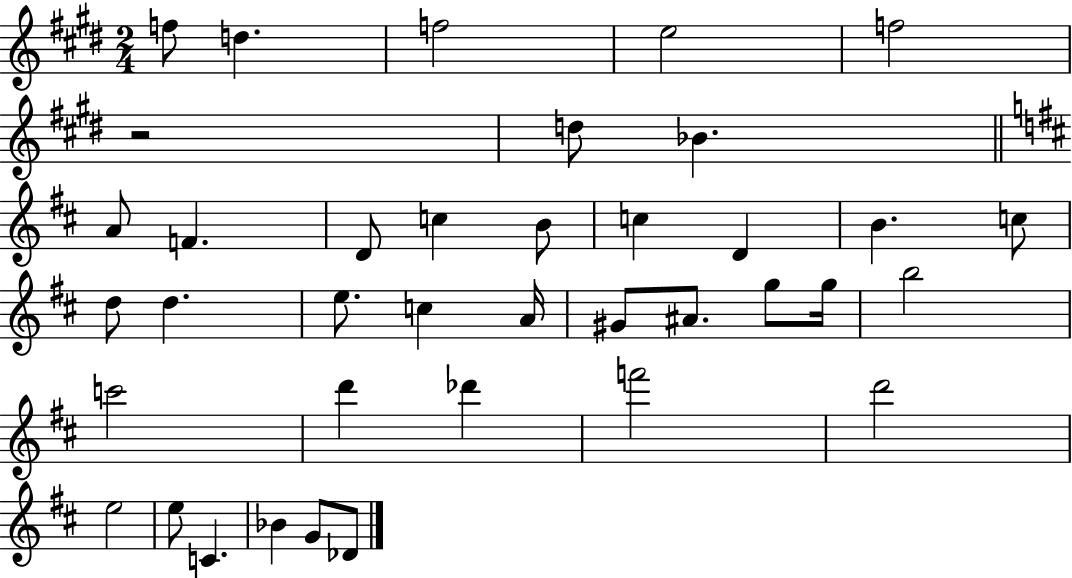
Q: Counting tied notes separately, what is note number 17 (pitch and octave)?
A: D5